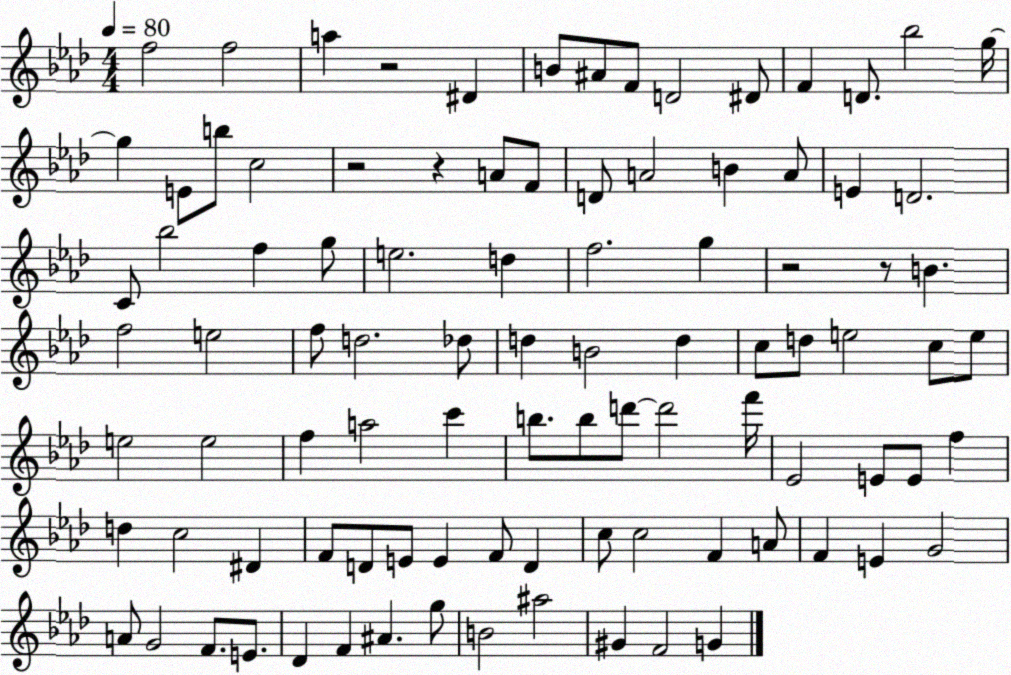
X:1
T:
M:4/4
L:1/8
Q:1/4=80
K:Ab
f4 f4 | =a2 z4 ^D2 | =B ^A F =D4 ^D | F2 =D3/2 b4 g/2- |
g2 =E =b c4 | z4 z2 =A F | =D =A4 =B2 =A | =E2 =D6 |
C b4 f2 g | =e6 =d2 | f6 g2 | z4 z =B3 |
f4 =e4 | f =d6 _d | =d2 =B4 =d2 | c =d =e4 c =e |
=e4 =e4 | f2 =a4 c'2 | =b3/2 =b =d'- =d'4 f'/2 | E4 =E =E f2 |
=d2 c4 ^D2 | F =D =E =E2 F =D2 | c c4 F2 =A | F2 =E2 G4 |
=A G4 F3/2 =E3/2 | D2 F2 ^A3 g | =B4 ^a4 | ^G2 F4 =G2 |]